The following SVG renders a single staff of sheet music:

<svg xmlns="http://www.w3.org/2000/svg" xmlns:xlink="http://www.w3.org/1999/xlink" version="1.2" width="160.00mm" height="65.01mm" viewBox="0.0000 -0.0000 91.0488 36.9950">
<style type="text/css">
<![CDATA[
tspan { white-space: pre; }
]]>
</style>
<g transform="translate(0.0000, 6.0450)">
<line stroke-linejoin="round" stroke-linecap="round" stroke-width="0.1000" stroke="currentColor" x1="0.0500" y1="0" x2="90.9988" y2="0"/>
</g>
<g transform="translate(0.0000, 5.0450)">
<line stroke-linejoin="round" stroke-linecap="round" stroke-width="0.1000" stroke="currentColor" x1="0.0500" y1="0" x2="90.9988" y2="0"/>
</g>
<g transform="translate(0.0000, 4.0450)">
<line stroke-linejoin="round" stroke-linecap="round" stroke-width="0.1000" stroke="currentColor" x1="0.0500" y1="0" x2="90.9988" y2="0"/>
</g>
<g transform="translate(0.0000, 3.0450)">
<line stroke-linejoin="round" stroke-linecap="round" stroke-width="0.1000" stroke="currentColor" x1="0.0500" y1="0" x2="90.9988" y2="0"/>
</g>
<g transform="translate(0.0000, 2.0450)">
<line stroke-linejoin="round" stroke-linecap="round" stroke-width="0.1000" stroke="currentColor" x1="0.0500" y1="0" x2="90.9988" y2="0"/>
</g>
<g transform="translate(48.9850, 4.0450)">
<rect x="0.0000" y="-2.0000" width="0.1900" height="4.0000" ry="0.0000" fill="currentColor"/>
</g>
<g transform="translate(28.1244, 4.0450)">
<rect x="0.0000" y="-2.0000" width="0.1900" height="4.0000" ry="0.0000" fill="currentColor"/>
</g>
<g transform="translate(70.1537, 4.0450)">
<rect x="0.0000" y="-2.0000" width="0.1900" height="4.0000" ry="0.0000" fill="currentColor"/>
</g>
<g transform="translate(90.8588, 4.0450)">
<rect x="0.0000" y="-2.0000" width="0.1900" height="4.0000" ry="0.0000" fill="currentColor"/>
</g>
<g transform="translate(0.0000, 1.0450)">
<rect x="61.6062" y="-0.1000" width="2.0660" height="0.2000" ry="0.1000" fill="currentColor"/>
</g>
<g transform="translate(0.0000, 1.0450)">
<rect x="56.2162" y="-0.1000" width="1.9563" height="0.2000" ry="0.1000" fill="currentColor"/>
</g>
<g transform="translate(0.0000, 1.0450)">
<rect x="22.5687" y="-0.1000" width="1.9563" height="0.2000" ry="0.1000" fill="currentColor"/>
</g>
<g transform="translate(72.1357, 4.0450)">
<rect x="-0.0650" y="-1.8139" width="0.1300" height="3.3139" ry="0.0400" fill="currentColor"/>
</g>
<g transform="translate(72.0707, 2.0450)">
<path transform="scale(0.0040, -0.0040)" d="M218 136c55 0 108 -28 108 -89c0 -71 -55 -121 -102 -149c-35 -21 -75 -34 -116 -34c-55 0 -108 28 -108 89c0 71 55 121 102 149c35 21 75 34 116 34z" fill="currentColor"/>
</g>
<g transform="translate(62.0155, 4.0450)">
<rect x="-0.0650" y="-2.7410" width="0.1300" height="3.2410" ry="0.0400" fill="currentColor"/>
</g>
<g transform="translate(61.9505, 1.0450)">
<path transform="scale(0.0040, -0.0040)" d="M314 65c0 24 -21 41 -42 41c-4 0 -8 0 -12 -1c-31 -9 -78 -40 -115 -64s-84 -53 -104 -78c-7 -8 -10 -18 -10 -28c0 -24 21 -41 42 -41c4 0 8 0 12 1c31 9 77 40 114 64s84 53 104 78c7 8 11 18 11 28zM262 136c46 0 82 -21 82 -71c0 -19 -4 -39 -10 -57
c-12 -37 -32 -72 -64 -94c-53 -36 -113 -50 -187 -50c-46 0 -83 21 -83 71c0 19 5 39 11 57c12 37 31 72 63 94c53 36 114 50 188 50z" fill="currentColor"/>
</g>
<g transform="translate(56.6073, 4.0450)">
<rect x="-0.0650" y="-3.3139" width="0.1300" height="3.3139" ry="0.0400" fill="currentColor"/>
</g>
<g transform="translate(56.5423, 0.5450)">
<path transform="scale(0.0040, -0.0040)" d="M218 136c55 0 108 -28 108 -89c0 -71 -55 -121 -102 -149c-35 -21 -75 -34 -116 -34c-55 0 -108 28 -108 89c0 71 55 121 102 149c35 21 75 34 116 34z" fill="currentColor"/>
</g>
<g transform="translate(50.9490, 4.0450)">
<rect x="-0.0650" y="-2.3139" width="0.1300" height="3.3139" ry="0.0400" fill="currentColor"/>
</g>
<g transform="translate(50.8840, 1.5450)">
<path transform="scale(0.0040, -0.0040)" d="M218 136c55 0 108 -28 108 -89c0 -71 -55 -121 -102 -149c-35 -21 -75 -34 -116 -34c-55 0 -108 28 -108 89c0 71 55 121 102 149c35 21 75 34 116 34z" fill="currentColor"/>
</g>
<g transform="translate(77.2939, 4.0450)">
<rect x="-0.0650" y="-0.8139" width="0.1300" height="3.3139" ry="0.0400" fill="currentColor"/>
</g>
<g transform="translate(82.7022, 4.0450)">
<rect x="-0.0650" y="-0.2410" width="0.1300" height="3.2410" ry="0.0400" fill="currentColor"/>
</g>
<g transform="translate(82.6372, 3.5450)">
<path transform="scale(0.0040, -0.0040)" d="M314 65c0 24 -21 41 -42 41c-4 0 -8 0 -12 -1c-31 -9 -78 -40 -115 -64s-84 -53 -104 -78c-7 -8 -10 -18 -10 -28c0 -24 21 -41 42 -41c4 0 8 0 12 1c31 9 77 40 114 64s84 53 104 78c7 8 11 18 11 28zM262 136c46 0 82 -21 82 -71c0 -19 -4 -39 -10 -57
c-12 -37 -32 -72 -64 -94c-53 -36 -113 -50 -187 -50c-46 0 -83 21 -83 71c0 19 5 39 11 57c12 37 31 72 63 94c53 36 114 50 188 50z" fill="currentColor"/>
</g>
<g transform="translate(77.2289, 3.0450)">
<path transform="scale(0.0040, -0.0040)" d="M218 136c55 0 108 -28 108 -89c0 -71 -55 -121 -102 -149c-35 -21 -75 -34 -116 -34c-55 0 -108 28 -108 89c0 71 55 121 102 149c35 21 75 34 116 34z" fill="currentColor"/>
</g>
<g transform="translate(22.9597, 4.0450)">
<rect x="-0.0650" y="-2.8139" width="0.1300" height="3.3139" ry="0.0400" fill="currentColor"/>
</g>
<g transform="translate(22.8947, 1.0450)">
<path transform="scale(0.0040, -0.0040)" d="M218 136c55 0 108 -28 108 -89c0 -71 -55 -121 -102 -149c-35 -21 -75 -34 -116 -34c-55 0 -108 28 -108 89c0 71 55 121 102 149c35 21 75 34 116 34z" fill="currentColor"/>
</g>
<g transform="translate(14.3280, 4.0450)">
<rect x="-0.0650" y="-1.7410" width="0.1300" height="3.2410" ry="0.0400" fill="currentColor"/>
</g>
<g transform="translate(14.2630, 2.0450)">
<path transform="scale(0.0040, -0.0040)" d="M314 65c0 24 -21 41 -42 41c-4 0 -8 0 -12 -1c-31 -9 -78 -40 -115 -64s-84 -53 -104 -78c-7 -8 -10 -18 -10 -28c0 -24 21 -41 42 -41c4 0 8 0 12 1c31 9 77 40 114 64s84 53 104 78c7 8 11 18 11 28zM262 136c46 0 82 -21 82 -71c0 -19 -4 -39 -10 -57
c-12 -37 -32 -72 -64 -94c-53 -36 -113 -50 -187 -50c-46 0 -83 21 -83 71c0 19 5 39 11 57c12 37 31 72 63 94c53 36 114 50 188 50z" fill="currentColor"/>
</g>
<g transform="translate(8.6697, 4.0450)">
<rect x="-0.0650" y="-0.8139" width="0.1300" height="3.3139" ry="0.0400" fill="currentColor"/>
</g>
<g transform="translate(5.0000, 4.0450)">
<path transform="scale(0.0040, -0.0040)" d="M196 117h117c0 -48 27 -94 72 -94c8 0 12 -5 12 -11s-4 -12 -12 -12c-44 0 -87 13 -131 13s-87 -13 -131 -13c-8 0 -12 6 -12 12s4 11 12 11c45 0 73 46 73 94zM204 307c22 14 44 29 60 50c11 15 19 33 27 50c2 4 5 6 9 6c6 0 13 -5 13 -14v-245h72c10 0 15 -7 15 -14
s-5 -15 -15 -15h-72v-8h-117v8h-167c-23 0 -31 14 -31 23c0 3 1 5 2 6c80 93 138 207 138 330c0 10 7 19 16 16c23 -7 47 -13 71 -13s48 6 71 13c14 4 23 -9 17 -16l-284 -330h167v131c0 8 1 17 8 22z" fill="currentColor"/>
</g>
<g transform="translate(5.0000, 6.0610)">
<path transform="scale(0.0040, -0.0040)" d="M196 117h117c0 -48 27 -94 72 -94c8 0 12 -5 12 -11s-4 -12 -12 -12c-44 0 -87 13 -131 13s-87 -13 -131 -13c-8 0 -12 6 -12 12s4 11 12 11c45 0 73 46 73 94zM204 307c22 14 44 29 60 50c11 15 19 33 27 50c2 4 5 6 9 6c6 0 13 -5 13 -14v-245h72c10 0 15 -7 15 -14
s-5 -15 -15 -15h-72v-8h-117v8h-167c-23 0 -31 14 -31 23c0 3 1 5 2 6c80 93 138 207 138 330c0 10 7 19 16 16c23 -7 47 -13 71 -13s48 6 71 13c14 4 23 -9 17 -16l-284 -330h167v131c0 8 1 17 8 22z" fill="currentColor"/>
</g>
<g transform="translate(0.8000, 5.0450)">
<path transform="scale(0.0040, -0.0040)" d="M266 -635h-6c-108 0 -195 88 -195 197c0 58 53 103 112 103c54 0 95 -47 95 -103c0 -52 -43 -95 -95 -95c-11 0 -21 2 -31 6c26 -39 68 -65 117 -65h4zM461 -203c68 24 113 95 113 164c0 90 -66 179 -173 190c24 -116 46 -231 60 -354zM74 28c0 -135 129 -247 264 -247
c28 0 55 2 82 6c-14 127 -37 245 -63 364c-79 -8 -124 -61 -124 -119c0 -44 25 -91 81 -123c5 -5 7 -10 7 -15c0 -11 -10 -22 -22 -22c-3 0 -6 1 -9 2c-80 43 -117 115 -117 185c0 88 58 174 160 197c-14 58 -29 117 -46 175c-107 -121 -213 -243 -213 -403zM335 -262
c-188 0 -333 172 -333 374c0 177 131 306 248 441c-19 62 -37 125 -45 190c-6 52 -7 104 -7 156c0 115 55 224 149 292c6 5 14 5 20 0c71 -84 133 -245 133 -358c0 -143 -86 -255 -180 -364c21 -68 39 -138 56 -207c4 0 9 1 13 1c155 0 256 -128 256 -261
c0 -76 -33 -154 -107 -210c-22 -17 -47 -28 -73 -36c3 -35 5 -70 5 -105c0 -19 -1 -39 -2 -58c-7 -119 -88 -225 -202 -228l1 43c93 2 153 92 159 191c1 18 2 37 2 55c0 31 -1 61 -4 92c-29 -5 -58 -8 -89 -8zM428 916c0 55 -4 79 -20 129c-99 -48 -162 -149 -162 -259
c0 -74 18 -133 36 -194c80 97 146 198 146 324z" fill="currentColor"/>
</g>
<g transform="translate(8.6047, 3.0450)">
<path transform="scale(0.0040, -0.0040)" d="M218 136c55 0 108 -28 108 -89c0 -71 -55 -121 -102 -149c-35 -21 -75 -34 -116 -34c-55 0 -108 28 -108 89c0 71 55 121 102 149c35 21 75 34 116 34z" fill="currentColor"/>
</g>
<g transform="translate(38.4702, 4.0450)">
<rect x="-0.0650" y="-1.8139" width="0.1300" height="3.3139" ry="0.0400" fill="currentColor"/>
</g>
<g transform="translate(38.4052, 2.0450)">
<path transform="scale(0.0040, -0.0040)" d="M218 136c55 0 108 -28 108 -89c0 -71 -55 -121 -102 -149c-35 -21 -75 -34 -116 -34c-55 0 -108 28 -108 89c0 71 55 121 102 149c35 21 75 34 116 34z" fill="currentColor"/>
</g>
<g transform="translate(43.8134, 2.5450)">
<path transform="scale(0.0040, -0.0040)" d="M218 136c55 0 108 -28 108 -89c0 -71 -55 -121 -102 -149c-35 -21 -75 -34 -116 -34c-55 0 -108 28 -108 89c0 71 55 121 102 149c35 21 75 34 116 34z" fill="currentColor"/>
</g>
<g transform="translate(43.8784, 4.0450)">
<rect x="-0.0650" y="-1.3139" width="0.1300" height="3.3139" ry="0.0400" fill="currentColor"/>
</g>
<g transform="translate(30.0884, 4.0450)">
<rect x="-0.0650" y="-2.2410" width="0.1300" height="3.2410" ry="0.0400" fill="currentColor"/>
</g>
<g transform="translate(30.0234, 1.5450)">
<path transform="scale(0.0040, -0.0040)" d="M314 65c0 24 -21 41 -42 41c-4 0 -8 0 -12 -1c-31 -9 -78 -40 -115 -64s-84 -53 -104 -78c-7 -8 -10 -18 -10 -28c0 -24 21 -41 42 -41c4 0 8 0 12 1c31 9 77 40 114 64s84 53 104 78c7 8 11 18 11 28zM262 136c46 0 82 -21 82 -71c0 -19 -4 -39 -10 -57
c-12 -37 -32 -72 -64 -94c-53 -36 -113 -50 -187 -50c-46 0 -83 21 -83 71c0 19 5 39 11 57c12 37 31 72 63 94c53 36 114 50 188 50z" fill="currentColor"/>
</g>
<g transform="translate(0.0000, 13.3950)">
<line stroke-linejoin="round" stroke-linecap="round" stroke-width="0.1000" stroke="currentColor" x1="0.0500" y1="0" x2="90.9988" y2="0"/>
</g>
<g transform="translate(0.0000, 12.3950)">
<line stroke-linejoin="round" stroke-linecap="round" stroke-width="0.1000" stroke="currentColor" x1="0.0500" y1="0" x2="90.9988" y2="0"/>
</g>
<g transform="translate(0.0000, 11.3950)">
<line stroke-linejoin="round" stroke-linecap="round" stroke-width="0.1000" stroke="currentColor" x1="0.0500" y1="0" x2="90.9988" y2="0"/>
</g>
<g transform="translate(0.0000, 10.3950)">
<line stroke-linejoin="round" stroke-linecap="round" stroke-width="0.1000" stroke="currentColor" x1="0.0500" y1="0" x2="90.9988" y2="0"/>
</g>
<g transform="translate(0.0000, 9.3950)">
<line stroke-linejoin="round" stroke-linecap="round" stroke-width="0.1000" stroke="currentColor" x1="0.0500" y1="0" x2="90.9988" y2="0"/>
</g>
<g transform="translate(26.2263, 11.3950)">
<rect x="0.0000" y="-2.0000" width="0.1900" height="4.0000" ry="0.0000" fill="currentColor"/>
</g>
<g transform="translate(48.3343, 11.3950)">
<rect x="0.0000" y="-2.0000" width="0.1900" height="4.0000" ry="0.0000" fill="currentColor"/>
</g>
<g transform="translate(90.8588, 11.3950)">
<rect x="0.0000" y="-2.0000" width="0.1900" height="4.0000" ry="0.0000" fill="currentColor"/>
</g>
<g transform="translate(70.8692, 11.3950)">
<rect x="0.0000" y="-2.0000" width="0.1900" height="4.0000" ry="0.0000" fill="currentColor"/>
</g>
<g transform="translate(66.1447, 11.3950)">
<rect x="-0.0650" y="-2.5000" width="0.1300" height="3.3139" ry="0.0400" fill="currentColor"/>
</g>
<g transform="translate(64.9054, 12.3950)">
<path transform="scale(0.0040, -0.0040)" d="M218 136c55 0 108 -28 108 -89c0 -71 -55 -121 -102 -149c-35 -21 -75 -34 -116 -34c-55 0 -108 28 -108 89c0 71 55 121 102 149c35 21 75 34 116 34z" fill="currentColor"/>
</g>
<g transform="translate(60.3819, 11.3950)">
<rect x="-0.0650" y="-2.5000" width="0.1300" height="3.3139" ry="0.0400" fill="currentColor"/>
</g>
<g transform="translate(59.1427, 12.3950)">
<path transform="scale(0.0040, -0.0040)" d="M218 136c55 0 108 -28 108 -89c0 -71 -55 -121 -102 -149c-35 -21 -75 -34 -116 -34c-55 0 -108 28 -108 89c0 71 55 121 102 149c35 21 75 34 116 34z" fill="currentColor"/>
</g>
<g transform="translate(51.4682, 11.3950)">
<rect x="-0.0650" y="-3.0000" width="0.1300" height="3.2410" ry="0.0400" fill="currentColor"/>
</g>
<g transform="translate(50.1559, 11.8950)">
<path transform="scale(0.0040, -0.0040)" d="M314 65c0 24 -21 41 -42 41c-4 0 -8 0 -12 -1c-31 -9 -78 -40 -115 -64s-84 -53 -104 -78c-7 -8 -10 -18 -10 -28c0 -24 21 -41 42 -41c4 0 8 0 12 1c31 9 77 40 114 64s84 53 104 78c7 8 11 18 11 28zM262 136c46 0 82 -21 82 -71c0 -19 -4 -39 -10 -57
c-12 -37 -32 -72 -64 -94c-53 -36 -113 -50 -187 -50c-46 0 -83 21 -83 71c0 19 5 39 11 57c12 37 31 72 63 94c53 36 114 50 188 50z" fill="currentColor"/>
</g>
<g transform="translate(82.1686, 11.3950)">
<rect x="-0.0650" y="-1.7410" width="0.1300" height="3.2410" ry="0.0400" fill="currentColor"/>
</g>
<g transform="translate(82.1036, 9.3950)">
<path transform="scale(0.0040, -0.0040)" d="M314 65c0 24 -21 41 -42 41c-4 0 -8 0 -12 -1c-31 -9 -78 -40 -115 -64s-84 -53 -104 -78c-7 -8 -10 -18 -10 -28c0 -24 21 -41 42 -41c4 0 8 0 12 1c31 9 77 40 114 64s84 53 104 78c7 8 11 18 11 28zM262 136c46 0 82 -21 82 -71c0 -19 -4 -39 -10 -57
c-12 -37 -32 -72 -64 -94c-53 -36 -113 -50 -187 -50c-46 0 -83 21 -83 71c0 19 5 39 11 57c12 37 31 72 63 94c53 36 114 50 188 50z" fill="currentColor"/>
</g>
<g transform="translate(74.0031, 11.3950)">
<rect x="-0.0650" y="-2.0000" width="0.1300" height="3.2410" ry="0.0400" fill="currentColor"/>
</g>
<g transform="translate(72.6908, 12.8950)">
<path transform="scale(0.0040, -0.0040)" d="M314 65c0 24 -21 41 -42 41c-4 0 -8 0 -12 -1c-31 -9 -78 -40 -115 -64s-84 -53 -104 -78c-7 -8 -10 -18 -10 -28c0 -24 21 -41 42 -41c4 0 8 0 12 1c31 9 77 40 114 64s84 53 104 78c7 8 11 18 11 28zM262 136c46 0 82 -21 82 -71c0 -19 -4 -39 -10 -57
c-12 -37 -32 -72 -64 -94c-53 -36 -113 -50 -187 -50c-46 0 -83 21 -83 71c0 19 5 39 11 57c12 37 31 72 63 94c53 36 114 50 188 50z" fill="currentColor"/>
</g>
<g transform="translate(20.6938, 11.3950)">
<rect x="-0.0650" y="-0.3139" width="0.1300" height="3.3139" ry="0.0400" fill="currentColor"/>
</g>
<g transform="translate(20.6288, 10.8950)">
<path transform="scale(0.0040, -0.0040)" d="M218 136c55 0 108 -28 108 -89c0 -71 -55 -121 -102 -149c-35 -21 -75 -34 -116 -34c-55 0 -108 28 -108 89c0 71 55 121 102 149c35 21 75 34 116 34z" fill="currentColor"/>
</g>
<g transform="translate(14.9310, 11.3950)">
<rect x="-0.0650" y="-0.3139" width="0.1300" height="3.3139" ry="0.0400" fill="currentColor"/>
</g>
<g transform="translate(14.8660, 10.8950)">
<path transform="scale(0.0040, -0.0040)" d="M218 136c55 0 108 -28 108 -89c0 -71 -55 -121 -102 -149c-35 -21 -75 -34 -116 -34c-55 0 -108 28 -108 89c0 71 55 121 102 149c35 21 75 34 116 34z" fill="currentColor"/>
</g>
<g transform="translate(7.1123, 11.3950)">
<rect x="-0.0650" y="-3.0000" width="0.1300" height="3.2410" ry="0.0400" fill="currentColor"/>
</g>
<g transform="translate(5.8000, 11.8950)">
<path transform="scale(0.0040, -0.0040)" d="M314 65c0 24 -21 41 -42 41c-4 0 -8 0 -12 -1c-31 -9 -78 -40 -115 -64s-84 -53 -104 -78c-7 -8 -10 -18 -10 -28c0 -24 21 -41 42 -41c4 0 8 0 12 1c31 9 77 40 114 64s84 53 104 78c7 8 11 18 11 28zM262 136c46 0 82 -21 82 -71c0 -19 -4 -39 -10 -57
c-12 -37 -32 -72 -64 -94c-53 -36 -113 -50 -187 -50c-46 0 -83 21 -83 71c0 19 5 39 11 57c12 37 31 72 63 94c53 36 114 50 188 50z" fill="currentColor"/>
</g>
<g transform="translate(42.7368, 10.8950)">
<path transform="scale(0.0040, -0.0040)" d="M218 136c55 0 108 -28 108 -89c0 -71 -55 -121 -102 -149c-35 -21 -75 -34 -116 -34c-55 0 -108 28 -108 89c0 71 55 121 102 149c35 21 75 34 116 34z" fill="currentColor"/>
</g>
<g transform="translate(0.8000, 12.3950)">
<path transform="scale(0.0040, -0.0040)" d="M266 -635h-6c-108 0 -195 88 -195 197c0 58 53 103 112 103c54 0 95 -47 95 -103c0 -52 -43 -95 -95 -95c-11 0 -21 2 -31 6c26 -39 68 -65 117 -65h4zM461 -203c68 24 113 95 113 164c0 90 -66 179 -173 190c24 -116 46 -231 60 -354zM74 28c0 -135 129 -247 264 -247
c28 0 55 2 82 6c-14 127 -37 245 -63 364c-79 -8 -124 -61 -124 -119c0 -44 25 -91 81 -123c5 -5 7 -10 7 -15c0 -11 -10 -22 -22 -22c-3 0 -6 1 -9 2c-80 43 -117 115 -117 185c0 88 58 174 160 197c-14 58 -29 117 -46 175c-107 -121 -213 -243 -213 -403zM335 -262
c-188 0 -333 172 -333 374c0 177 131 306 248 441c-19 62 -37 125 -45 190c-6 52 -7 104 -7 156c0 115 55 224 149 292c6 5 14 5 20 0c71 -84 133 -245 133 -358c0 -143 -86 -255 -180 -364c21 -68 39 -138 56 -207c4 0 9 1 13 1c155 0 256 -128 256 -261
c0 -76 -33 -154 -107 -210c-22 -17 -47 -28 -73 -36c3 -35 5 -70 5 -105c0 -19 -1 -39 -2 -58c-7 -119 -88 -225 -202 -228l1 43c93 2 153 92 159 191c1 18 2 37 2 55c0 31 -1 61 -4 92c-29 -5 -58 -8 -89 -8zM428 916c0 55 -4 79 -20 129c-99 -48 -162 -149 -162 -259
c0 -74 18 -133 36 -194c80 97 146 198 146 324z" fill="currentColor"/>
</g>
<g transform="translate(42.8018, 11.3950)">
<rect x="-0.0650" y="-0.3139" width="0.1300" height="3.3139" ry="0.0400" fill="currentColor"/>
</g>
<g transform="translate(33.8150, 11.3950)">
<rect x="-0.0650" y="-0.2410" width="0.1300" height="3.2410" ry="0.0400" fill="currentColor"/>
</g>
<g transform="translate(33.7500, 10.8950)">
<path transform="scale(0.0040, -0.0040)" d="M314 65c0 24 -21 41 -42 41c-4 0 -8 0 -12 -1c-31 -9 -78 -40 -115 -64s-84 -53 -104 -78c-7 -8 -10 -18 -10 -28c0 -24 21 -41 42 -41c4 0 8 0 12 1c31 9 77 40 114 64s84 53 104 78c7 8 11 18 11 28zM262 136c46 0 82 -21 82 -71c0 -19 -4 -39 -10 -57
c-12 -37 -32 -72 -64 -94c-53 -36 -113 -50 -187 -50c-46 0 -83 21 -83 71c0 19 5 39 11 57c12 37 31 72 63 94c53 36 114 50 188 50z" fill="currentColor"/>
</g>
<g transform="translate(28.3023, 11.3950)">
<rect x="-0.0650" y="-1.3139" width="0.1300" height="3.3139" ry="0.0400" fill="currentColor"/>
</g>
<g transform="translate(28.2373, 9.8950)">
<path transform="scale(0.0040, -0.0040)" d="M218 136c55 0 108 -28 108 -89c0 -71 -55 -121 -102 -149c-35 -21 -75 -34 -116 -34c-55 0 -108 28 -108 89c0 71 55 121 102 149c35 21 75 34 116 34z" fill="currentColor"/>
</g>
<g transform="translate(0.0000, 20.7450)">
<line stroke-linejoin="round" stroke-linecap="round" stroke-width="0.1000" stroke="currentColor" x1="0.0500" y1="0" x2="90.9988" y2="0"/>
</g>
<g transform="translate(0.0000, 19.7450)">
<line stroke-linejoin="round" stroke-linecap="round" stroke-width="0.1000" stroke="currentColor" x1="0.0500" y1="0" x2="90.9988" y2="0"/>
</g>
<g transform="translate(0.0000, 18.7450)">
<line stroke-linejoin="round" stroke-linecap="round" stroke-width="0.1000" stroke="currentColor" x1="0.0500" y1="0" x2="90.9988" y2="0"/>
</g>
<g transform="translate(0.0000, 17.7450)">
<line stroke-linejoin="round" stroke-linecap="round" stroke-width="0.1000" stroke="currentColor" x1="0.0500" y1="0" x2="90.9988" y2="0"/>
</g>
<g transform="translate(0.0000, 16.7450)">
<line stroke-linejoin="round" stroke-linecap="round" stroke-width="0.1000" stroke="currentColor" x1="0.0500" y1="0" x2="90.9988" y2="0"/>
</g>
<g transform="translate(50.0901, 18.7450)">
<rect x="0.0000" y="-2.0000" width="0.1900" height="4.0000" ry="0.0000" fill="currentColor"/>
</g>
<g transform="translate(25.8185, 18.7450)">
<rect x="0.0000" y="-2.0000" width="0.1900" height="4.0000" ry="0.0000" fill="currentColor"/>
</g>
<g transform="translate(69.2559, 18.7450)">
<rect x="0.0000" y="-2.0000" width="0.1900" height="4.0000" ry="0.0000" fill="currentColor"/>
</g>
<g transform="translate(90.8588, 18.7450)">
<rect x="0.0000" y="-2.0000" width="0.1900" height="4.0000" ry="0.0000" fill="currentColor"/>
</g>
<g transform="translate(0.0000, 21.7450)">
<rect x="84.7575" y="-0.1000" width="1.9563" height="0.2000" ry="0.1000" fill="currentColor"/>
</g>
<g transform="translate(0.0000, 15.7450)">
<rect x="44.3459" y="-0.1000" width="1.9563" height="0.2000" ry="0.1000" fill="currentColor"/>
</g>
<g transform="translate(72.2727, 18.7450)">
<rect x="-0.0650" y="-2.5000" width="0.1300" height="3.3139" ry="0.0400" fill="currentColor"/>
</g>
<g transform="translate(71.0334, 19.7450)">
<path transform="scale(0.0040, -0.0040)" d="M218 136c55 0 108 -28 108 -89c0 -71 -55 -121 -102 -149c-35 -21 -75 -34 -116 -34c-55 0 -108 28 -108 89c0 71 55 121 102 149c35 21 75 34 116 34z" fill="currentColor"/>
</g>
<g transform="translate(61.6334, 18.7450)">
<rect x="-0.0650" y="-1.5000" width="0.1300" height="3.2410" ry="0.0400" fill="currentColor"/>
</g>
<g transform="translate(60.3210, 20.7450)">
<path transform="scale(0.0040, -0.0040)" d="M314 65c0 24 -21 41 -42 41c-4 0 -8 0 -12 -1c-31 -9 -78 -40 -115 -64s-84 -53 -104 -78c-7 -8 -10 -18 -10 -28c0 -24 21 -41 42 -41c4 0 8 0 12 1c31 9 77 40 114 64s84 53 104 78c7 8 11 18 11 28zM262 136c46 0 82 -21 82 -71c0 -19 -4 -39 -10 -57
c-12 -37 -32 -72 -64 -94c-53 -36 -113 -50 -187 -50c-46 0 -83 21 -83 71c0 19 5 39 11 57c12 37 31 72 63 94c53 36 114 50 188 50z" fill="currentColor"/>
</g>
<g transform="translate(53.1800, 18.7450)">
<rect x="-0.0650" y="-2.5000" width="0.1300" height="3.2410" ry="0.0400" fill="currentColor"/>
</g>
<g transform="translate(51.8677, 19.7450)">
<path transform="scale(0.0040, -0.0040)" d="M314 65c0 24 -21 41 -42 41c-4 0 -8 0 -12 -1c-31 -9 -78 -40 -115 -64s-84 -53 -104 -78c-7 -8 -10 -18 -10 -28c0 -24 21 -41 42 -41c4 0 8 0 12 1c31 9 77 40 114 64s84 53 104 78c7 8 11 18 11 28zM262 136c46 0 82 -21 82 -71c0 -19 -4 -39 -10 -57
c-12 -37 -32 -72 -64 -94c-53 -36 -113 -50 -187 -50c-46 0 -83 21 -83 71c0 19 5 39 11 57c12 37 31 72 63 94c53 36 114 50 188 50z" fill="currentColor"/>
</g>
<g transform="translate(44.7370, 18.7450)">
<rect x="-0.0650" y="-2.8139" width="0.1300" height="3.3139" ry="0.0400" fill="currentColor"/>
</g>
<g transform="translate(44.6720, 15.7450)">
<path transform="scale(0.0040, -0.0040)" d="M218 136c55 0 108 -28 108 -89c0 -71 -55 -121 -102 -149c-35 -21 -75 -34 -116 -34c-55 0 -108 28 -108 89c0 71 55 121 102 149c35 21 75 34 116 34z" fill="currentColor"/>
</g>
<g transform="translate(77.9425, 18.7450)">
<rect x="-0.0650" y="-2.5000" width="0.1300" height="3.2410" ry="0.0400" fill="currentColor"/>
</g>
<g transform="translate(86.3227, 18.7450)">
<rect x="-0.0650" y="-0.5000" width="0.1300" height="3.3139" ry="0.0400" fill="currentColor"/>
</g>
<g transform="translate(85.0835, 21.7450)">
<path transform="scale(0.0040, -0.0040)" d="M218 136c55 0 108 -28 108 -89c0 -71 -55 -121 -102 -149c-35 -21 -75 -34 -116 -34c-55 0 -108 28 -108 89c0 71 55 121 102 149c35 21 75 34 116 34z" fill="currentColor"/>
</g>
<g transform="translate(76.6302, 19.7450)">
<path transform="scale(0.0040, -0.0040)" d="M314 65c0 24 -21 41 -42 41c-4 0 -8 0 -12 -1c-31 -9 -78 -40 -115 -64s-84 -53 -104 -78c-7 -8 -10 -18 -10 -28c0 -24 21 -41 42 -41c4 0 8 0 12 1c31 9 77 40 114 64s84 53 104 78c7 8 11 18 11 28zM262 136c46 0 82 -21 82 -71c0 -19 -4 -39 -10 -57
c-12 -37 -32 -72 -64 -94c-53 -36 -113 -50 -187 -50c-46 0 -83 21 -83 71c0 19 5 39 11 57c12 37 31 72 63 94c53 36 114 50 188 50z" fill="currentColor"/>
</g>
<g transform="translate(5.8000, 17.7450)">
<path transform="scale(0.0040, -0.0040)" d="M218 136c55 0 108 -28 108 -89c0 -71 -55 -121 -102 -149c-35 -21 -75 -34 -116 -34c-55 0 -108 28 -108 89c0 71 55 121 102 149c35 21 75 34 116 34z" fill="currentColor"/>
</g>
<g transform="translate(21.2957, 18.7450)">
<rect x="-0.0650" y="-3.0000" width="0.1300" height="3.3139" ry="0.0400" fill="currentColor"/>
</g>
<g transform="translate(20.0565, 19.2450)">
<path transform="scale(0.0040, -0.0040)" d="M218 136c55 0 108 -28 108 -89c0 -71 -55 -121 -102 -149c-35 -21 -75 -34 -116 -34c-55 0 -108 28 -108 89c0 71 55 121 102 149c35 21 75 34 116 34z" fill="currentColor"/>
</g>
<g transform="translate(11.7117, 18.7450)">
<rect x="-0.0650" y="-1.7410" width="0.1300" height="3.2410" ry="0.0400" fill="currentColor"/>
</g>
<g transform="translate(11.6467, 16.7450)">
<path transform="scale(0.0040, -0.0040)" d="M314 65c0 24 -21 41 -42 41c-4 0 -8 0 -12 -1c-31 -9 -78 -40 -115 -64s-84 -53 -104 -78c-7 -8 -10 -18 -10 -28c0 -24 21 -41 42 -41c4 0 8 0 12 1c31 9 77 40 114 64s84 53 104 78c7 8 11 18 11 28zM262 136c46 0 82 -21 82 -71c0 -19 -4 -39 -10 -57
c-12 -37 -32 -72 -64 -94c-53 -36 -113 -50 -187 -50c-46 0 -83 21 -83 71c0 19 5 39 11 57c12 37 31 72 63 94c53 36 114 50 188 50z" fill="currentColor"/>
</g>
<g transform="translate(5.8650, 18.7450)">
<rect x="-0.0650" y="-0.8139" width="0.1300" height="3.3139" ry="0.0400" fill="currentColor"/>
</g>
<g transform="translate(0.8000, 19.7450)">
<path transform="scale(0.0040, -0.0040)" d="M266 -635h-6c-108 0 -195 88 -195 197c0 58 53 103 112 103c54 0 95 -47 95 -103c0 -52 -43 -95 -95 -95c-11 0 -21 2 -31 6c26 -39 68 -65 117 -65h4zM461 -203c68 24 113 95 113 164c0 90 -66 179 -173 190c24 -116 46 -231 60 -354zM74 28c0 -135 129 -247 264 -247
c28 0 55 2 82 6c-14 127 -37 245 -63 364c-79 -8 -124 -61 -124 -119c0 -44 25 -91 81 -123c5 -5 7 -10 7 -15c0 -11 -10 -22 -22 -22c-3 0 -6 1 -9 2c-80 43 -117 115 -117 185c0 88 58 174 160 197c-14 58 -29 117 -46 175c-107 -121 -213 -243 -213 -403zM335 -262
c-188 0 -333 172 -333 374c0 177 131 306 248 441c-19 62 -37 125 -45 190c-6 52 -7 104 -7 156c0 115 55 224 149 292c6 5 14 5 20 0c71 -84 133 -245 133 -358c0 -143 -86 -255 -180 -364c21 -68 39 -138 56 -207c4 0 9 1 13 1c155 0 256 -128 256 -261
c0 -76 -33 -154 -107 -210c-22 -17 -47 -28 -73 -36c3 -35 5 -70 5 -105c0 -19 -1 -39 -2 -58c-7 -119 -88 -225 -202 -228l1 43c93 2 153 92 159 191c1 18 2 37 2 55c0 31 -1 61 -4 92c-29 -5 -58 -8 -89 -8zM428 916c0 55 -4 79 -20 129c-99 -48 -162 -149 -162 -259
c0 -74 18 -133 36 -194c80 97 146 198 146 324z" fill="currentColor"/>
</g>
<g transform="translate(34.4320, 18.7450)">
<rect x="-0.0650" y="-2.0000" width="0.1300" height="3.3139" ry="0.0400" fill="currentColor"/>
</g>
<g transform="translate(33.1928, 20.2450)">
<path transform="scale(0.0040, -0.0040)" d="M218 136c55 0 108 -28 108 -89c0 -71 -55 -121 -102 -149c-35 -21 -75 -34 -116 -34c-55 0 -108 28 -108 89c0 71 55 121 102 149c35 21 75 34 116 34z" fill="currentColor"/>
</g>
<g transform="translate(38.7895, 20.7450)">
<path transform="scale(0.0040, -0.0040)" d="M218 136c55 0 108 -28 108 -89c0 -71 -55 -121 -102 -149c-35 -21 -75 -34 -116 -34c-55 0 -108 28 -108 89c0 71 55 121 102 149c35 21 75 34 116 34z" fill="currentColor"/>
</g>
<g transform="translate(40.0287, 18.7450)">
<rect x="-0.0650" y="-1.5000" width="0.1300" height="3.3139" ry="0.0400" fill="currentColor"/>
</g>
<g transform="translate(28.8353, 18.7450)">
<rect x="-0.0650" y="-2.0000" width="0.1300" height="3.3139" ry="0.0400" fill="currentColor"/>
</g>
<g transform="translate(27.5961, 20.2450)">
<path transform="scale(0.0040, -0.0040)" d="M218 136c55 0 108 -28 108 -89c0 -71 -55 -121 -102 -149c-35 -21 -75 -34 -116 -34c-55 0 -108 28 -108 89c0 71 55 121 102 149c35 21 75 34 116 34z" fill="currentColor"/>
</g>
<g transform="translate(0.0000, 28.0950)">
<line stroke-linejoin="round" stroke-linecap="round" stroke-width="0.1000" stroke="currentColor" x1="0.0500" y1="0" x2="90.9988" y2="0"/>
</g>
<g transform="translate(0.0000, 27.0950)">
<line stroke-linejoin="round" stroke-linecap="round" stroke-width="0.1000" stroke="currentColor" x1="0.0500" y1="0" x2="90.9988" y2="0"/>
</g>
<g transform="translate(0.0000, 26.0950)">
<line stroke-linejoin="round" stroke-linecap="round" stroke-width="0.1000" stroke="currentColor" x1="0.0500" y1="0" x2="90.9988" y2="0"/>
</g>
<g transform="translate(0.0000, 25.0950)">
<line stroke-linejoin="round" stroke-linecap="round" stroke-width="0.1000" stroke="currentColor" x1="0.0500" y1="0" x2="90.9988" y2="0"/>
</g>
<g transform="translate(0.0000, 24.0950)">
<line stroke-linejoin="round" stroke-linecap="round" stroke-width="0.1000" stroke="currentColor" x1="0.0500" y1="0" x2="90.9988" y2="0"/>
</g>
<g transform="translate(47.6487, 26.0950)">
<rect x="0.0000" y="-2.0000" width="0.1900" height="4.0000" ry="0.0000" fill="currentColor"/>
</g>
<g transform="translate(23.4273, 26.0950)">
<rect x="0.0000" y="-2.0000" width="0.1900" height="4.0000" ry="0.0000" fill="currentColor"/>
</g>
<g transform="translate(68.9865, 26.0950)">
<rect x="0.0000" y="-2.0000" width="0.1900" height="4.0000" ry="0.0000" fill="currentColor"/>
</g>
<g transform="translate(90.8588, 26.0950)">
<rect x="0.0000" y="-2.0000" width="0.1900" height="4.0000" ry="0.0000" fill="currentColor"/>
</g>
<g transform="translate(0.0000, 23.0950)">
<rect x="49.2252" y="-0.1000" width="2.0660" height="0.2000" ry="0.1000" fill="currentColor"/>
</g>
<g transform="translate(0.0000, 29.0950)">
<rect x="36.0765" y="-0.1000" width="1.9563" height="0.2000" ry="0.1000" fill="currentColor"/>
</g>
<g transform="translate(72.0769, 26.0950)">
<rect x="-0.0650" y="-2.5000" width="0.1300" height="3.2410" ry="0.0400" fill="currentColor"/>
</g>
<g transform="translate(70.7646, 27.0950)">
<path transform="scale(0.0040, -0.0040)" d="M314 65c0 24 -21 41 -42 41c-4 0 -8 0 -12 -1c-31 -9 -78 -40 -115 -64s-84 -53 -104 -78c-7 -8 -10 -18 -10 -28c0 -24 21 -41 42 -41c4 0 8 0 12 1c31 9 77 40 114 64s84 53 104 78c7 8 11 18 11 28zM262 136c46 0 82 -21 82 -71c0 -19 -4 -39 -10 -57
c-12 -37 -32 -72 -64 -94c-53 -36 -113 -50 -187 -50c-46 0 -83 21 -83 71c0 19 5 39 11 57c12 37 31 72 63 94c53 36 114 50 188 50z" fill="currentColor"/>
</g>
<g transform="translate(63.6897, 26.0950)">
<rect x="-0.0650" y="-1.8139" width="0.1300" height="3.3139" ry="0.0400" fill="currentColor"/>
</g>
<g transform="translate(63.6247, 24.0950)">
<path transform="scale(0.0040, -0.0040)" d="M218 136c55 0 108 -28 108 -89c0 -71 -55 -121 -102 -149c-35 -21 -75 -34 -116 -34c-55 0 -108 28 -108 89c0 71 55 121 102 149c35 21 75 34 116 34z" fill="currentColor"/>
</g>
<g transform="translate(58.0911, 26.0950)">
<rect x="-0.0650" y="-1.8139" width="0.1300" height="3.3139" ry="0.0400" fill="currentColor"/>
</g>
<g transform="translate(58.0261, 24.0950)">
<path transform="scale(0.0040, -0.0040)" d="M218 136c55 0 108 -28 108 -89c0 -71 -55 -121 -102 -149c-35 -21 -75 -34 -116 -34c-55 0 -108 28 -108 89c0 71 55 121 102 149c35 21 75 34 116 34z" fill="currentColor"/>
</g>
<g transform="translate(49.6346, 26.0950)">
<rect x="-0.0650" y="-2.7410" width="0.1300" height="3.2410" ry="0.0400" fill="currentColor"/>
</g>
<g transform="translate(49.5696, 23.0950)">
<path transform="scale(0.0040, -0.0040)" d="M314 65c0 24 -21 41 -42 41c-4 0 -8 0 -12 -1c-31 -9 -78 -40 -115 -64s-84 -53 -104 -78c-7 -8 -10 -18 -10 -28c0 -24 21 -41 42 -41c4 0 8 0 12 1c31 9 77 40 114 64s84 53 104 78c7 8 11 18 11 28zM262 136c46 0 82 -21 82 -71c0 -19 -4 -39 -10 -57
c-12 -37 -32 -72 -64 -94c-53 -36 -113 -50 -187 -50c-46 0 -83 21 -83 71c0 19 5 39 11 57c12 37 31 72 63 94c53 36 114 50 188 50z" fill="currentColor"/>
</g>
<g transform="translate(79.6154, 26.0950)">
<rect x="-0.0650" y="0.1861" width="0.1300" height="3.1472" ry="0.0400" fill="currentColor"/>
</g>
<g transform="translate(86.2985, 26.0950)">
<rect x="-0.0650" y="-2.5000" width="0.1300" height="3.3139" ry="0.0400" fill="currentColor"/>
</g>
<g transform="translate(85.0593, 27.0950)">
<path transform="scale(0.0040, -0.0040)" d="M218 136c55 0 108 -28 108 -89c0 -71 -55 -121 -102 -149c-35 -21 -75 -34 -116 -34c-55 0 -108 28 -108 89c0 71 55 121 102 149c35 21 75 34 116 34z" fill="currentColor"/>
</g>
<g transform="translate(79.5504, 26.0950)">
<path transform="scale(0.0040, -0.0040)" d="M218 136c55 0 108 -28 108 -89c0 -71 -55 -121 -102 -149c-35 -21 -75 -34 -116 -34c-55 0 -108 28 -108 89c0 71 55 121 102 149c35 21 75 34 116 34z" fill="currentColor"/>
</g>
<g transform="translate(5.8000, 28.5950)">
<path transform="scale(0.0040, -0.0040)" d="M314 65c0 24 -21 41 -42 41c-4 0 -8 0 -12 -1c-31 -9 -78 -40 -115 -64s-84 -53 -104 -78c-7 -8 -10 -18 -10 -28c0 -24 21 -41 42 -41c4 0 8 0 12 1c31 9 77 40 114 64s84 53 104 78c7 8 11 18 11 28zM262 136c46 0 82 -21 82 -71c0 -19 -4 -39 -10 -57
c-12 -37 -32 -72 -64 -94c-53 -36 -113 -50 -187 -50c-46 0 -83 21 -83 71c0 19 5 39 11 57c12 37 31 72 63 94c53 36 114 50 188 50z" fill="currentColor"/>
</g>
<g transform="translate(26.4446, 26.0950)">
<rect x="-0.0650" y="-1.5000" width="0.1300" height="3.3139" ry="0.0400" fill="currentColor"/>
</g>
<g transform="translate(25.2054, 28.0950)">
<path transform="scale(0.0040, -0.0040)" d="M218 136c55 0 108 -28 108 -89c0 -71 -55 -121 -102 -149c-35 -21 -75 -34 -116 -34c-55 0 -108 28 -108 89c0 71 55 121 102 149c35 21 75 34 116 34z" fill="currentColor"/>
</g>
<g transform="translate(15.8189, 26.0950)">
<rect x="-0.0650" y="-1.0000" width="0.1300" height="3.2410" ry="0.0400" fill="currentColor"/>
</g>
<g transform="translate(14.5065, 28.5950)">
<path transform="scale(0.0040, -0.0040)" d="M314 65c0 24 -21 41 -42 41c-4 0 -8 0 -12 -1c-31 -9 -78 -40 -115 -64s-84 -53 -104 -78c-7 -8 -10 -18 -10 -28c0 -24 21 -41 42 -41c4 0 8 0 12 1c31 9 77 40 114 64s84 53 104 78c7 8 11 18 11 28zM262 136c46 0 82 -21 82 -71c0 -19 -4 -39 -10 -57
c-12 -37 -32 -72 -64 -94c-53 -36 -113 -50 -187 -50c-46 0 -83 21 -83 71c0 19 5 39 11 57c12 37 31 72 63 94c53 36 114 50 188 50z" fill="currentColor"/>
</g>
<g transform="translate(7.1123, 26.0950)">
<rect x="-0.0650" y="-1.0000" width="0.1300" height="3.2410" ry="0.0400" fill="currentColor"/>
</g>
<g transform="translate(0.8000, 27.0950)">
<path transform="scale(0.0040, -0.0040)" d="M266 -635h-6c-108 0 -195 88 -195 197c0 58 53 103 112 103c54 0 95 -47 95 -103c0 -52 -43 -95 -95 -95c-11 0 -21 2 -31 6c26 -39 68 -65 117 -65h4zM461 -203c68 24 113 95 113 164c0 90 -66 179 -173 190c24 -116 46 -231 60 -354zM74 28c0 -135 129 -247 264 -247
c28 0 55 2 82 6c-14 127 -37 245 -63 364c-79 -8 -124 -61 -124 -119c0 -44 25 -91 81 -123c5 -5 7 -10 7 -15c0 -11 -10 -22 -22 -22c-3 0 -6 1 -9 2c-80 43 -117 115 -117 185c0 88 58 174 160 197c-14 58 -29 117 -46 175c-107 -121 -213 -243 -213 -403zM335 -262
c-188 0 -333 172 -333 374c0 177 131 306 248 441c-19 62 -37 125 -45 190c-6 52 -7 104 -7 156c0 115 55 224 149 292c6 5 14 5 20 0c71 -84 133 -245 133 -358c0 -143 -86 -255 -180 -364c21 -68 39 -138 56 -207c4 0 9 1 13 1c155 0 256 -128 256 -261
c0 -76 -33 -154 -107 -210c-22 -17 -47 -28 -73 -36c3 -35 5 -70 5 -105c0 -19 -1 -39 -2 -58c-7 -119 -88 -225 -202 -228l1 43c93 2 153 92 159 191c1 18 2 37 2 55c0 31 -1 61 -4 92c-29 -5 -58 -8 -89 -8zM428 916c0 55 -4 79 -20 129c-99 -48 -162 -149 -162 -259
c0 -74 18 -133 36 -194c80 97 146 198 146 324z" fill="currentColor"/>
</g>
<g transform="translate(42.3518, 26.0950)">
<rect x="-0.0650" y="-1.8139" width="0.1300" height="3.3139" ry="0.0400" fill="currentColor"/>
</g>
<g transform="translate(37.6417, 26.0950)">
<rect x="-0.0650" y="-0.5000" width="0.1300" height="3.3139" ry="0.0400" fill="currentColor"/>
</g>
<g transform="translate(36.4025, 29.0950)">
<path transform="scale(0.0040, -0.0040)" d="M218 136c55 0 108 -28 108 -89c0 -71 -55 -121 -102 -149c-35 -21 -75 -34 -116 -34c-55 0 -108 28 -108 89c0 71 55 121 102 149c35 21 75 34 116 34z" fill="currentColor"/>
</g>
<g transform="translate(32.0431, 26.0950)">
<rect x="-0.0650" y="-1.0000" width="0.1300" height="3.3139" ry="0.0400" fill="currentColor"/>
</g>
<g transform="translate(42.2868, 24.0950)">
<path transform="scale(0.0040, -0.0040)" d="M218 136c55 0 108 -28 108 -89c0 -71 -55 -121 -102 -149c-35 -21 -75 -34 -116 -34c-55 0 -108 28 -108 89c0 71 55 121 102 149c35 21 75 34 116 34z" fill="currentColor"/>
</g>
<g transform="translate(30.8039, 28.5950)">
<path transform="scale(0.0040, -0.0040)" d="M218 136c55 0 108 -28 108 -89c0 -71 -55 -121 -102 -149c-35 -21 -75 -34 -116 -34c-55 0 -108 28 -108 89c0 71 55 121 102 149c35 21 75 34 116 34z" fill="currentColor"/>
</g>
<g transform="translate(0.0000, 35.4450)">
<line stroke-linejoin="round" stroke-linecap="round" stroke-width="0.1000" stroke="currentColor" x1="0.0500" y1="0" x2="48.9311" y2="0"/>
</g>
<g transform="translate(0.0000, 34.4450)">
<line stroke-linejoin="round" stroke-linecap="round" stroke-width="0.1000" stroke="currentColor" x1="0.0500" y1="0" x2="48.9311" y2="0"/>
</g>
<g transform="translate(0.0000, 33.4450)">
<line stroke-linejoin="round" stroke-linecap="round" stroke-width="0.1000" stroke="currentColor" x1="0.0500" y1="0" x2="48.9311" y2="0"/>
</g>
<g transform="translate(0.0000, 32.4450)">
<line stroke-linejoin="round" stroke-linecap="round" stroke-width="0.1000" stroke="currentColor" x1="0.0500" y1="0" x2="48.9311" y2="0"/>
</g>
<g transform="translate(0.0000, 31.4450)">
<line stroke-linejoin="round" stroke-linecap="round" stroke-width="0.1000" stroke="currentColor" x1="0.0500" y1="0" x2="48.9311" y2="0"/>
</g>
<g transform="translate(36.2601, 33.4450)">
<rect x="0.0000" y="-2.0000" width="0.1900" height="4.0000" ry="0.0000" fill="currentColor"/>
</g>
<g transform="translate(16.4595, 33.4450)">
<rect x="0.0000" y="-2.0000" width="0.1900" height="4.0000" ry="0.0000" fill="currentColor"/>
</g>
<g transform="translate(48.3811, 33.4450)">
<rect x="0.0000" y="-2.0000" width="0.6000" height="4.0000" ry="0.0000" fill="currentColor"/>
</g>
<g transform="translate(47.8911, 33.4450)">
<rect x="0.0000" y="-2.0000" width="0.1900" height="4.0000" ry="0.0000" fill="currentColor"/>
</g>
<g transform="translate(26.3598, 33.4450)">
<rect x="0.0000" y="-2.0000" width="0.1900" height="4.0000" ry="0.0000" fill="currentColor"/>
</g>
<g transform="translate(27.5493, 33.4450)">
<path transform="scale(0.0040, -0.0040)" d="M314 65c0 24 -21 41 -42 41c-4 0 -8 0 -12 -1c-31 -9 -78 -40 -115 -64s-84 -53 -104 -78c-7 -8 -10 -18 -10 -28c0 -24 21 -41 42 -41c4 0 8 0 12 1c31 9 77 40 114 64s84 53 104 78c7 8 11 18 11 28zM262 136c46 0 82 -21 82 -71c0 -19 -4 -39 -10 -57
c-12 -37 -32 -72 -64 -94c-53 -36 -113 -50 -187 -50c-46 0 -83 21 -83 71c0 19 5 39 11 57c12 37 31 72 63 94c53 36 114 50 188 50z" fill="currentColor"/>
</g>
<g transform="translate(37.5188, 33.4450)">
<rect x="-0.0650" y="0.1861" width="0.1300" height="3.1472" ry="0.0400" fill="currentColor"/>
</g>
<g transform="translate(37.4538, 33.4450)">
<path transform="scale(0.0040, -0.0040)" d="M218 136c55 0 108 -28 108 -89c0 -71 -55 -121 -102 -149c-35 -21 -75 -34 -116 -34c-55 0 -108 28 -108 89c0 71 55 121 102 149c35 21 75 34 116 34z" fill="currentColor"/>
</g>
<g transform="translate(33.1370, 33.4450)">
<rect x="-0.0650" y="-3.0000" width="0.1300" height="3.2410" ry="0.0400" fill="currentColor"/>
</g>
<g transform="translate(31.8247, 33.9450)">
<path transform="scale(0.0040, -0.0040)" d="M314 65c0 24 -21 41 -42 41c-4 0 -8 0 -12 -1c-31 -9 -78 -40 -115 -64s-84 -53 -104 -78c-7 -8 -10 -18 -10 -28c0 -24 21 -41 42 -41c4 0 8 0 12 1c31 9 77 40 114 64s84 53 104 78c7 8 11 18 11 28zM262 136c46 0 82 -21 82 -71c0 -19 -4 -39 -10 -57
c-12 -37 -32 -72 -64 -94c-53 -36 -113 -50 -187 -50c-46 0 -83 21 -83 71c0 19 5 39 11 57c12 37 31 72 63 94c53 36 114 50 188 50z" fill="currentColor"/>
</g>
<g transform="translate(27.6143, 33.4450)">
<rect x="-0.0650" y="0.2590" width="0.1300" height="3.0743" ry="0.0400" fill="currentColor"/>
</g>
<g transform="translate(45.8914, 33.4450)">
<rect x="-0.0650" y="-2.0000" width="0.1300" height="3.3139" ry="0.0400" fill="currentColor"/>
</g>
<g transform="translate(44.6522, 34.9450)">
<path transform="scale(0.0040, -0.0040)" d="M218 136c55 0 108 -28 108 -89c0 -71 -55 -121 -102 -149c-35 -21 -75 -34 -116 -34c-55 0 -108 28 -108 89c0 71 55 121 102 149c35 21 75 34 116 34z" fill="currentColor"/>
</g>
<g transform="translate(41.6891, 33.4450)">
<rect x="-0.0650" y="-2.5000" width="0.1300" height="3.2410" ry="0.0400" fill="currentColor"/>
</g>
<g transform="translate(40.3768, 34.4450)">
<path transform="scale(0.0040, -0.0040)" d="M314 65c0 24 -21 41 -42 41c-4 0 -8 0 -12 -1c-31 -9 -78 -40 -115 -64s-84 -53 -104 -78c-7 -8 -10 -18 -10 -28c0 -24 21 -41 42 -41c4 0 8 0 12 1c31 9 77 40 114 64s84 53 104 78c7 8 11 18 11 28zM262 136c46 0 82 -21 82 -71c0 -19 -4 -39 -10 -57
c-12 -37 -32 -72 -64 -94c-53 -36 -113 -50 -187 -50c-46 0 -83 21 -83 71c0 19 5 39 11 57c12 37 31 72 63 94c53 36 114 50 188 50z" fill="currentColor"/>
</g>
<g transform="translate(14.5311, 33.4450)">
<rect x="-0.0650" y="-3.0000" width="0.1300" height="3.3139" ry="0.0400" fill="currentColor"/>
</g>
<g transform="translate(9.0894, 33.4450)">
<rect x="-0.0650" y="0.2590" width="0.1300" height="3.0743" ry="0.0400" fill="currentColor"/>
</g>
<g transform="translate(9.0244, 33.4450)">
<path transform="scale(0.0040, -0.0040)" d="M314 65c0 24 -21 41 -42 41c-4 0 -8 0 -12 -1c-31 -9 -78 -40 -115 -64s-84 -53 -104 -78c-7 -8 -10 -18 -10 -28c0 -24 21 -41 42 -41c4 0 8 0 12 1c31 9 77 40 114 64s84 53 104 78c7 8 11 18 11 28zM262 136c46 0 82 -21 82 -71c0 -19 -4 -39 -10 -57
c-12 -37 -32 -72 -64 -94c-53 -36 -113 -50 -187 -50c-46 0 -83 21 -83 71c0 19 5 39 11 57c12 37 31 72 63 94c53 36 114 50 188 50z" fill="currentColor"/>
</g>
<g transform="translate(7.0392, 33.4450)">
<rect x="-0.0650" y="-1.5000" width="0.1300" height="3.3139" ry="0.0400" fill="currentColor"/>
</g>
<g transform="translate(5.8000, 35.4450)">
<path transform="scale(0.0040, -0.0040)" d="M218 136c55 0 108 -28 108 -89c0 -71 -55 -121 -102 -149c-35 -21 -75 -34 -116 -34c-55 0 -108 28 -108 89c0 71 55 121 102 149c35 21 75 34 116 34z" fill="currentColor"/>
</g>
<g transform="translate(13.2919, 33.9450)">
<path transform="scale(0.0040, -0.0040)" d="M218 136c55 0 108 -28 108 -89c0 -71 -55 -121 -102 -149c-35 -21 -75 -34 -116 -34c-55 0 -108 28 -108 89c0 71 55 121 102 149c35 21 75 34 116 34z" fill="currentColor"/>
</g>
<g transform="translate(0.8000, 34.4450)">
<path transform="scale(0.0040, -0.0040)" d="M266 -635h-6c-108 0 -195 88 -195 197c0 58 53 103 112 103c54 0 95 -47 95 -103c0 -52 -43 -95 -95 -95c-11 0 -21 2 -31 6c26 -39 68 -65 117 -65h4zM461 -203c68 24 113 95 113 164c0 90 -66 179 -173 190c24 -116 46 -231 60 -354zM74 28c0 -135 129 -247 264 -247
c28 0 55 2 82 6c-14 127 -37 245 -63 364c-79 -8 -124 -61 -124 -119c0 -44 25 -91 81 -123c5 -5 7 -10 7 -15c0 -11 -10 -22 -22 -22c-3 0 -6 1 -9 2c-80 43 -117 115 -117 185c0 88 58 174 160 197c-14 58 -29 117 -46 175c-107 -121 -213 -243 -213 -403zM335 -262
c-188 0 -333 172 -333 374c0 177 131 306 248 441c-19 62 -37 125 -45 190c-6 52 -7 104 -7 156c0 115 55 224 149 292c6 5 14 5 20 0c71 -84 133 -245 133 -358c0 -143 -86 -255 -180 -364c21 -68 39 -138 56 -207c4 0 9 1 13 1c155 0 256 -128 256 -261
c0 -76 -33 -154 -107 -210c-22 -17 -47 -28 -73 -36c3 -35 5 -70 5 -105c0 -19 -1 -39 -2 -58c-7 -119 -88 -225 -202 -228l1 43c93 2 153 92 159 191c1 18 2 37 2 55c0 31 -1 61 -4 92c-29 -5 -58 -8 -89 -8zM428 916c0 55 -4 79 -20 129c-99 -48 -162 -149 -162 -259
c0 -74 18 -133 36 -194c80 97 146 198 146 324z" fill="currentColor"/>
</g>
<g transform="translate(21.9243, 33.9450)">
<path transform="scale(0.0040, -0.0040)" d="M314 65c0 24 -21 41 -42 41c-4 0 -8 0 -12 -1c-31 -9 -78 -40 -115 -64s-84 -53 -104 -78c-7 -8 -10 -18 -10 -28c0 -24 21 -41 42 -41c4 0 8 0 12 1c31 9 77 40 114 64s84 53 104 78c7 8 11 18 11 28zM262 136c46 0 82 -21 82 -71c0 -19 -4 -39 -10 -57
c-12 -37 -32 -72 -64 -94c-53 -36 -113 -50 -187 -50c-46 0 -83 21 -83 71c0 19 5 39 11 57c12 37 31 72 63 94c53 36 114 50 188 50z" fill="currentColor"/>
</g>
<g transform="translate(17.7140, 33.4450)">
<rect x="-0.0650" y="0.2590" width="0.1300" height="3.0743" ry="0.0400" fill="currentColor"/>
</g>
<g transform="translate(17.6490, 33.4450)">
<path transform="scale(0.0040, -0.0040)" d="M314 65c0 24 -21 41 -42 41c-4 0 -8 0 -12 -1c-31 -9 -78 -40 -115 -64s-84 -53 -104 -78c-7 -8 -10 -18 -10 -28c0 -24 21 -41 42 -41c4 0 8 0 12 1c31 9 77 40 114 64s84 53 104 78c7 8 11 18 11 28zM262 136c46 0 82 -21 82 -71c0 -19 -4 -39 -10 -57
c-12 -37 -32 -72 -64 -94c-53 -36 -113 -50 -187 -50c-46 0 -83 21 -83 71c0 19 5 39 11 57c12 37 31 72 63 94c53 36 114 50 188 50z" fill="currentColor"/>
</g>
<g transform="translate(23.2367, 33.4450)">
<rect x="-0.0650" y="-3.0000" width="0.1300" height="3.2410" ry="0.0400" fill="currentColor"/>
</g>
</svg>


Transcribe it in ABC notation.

X:1
T:
M:4/4
L:1/8
K:C
d2 f4 a2 | g4 f2 e2 | g2 b2 a4 | f2 d2 c4 |
A4 c2 c2 | e2 c4 c2 | A4 G2 G2 | F4 f4 |
d2 f4 A2 | F2 F2 E2 a2 | G4 E4 | G2 G4 C2 |
D4 D4 | E2 D2 C2 f2 | a4 f2 f2 | G4 B2 G2 |
E2 B4 A2 | B4 A4 | B4 A4 | B2 G4 F2 |]